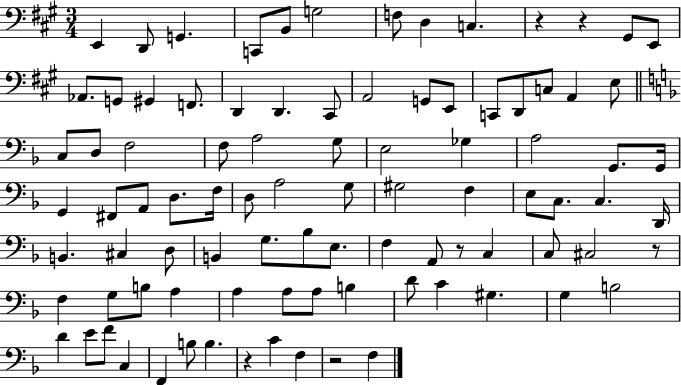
X:1
T:
M:3/4
L:1/8
K:A clef=bass
E,,2 D,, =G,,3 | =C,, B,, =G,4 | =F, D,2 =C,3 | z2 z2 G,, E,, |
_A,,3/2 =G,, ^G,,2 =F,,3/2 | D,,2 D,,3 C,, | A,,4 =G,, E,, | =C,, D,, =C, A,,2 E, ||
K:F clef=bass
C, D, F,4 | F, A,4 G, | E,4 _G,2 | A,4 G,,3/2 G,,/2 |
G,,2 ^F,, A,, D,3/2 =F,/2 | D, A,4 G, | ^G,4 F,2 | E, C,3/2 C,3 D,,/2 |
=B,,3 ^C,2 D, | =B,,2 G,3/2 _B, E,3/2 | F,2 A,, z C,2 | C, ^C,4 z |
F,2 G, =B, A,2 | A,2 A, A, =B,2 | D C2 ^G,3 | G,2 =B,4 |
D2 E F C,2 | F,,2 =B, =B,3 | z2 C2 F,2 | z4 F,2 |]